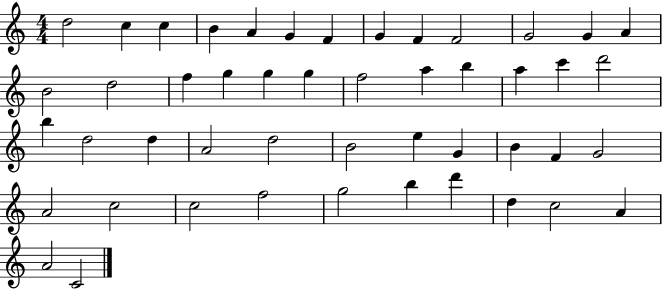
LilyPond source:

{
  \clef treble
  \numericTimeSignature
  \time 4/4
  \key c \major
  d''2 c''4 c''4 | b'4 a'4 g'4 f'4 | g'4 f'4 f'2 | g'2 g'4 a'4 | \break b'2 d''2 | f''4 g''4 g''4 g''4 | f''2 a''4 b''4 | a''4 c'''4 d'''2 | \break b''4 d''2 d''4 | a'2 d''2 | b'2 e''4 g'4 | b'4 f'4 g'2 | \break a'2 c''2 | c''2 f''2 | g''2 b''4 d'''4 | d''4 c''2 a'4 | \break a'2 c'2 | \bar "|."
}